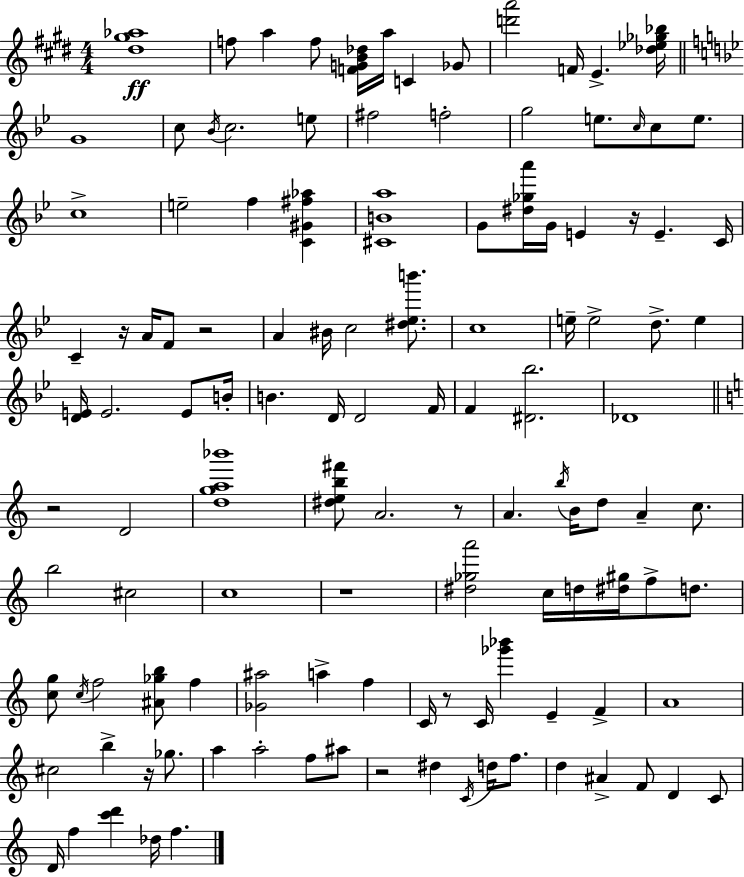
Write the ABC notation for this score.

X:1
T:
M:4/4
L:1/8
K:E
!ff![dg_a]8 | =f a2 =f [=F=GB_d]/2 a/2 =C2 _G | [=d'a']4 =F/2 !accent!E3 [_d_e_g_b]/2 ||
K:Bb
G8 | c {/B/2} c6 =e | ^f4 .=f4 | g4 =e3/2 {c/2} c =e3/2 |
!accent!c8 | !tenuto!=e4 f2 [C^G^f_a]2 | [^C=Ba]8 | G [^d_ga']/2 =G/2 =E2 z/2 !tenuto!=E3 C/2 |
!tenuto!C2 z/2 A/2 F z4 | A2 ^B/2 c4 [^de=b']3/2 | c8 | !tenuto!=e/2 !accent!=e4 !accent!d3/2 =e2 |
[D=E]/2 =E6 =E .=B/2 | =B3 D/2 D4 F/2 | F2 [^Db]6 | _D8 ||
K:C
z4 D4 | [dga_b']8 | [^deb^f'] A6 z | A3 {/b/2} B/2 d !tenuto!A2 c3/2 |
b4 ^c4 | c8 | z8 | [^d_ga']4 c/2 =d/2 [^d^g]/2 !accent!f =d3/2 |
[cg] {/c/2} f4 [^A_gb] f2 | [_G^a]4 !accent!=a2 f2 | C/2 z C/2 [_g'_b']2 !tenuto!E2 !accent!F2 | A8 |
^c4 !accent!b2 z/2 _g3/2 | a2 .a4 f ^a | z4 ^d2 {/C/2} =d/2 f3/2 | d2 !accent!^A2 F D2 C |
D/2 f2 [c'd']2 _d/2 f3 |]